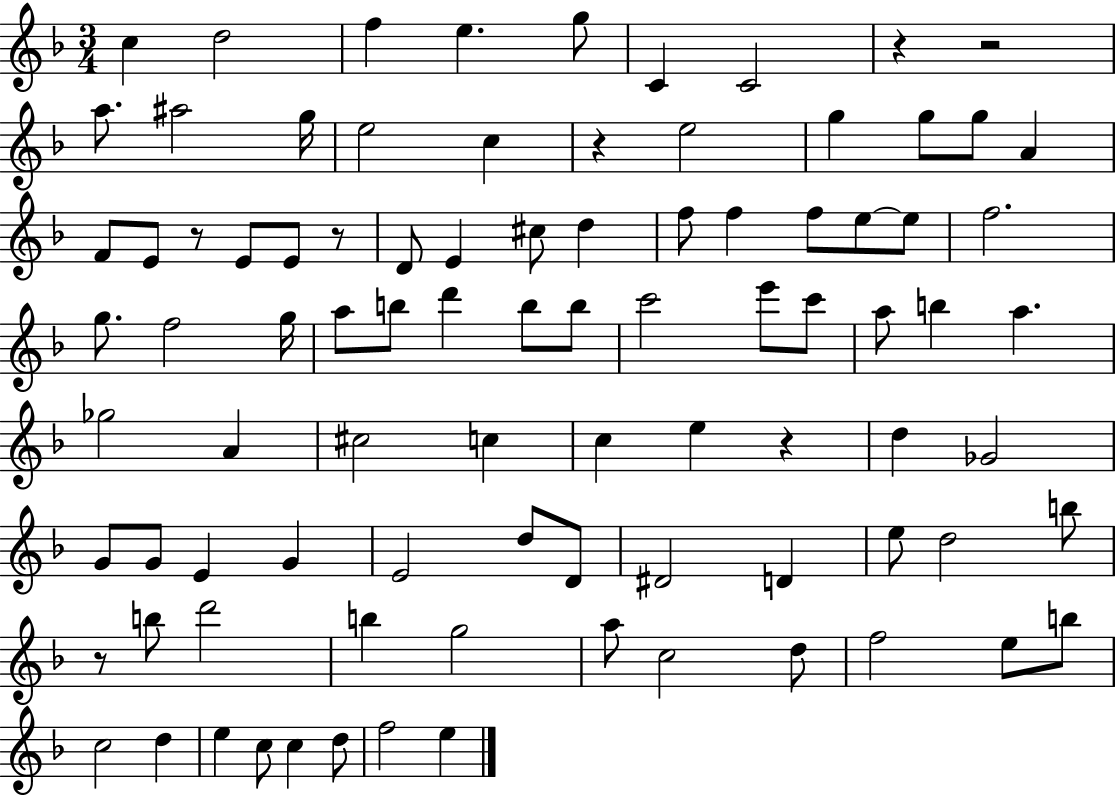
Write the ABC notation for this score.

X:1
T:
M:3/4
L:1/8
K:F
c2 d4 | f2 e3 g | C2 C4 | z2 z4 |
a3/2 ^a4 g/2 | e4 c2 | z2 e4 | g2 g g A2 |
F E z E E z | D E2 ^c d2 | f f2 f e- e | f6 |
g3/2 f4 g/2 | a =b d'2 =b =b | c'4 e' c' | a =b2 a3 |
_g4 A2 | ^c4 =c2 | c2 e2 z2 | d2 _G4 |
G G E2 G2 | E4 d D | ^D4 =D2 | e d4 =b |
z =b d'4 | =b2 g4 | a c4 d | f4 e =b |
c4 d2 | e2 c c2 d | f4 e2 |]